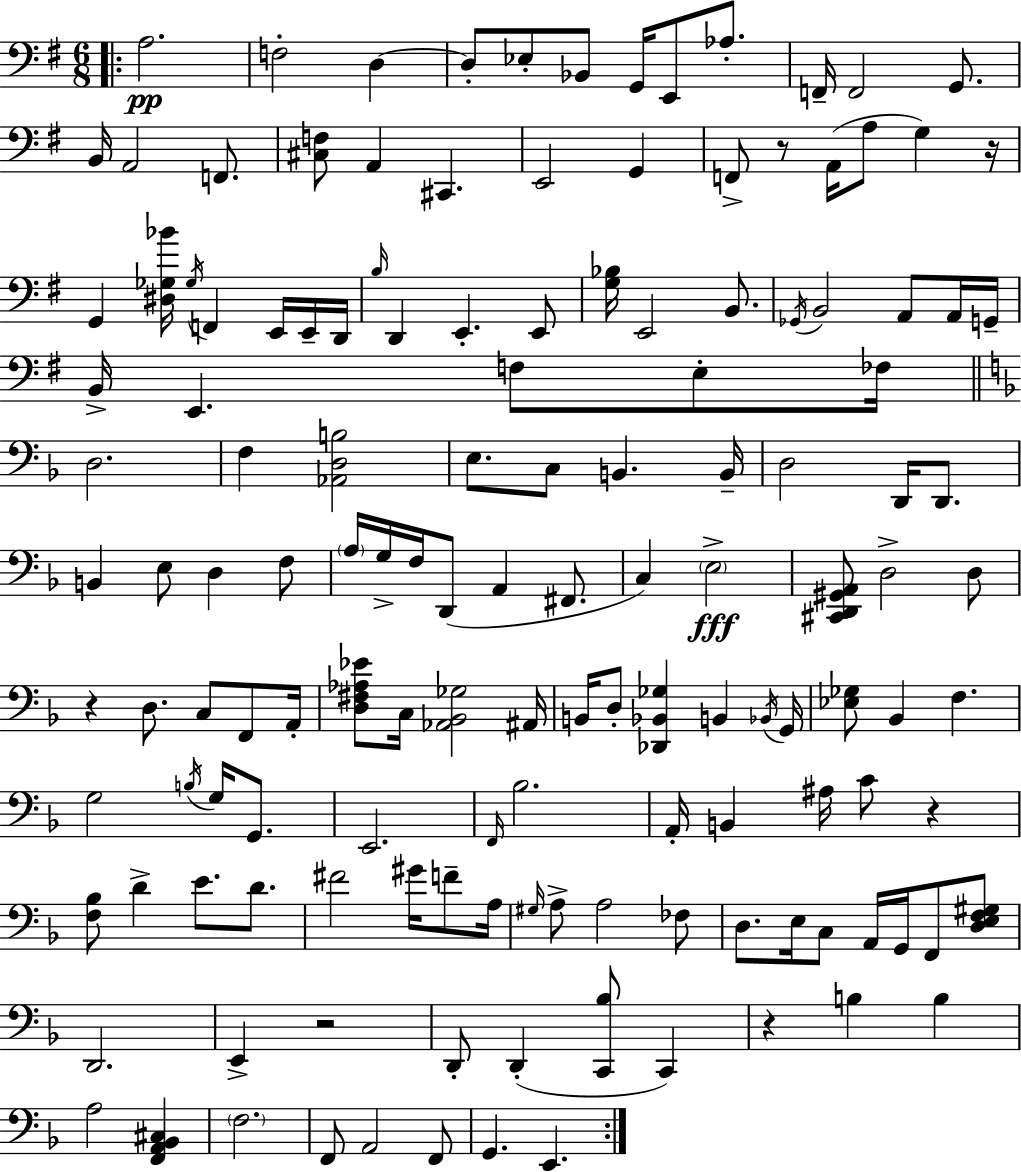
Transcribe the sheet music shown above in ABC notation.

X:1
T:
M:6/8
L:1/8
K:G clef=bass
|: !pp!A,6 | .=F,4 D,2- | .D, ._E, _B,, G,,/2 =E,, ._A,3/2 | !tenuto!=F,,/2 =F,,4 G,,3/2 |
B,,/2 A,,4 =F,,3/2 | [^C,=F,] A,,2 ^C,,3 | E,,4 G,,2 | !accent!=F,, z (A,,/2 A, G,2) z/2 |
G,,2 [^D,_G,_B]/2 {/_G,/2} =F,,2 E,,/2 !tenuto!E,,/2 =D,,/2 | {B,/2} D,,2 .E,,3 E,, | [G,_B,]/2 E,,4 =B,,3/2 | {/_G,,/2} B,,4 A,, A,,/2 !tenuto!=G,,/2 |
!accent!B,,/2 E,,3 =F, .E, _F,/2 ||
K:Dm clef=bass
D,6 | F,2 [_A,,D,=B,]4 | E,3/2 C, =B,,3 !tenuto!=B,,/2 | D,4 D,,/2 D,,3/2 |
=B,,2 E, D,2 F, | A,/2 !accent!G,/2 F,/2 (D,, A,,2 ^F,,3/2 | C,2) !fff!!accent!E,4 | [^C,,D,,^G,,A,,] !accent!D,4 D, |
z2 D,3/2 C, F,, .A,,/2 | [D,^F,_A,_E] C,/2 [_A,,B,,_G,]4 ^A,,/2 | =B,,/2 .D, [_D,,_B,,_G,]2 =B,,2 {/_B,,/2} =G,,/2 | [_E,_G,] B,,2 F,3 |
G,4 {/=B,/2} G,/2 G,,3/2 | E,,6 | {F,,/2} B,6 | .A,,/2 =B,,2 ^A,/2 C z2 |
[F,B,] !accent!D2 E3/2 D3/2 | ^F4 ^G/2 !tenuto!=F A,/2 | {^G,/2} !accent!A, A,4 _F, | D,3/2 E,/2 C, A,,/2 G,,/2 F,, [D,E,F,^G,] |
D,,6 | !accent!E,,2 z4 | .D,, (.D,,2 [C,,B,] C,,2) | z2 =B,2 =B,2 |
A,4 [F,,A,,B,,^C,]2 | F,6 | F,, A,,4 F,, | G,,3 E,,3 :|